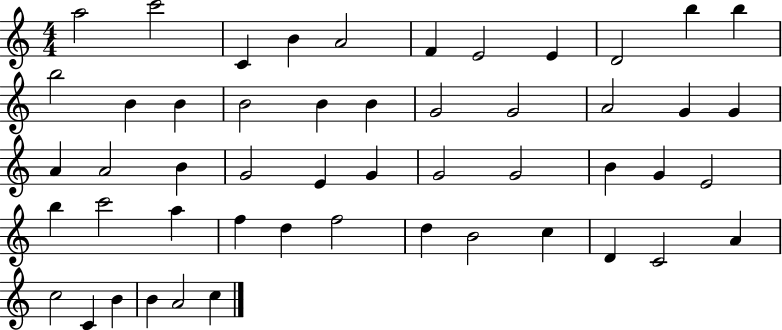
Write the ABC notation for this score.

X:1
T:
M:4/4
L:1/8
K:C
a4 c'4 | C2 B2 A4 | F2 E4 E2 | D4 b2 b2 |
b4 B2 B2 | B4 B2 B2 | G4 G4 | A4 G2 G2 |
A2 A4 B2 | G4 E2 G2 | G4 G4 | B2 G2 E4 |
b2 c'4 a2 | f2 d2 f4 | d2 B4 c2 | D2 C4 A2 |
c4 C2 B2 | B2 A4 c2 |]